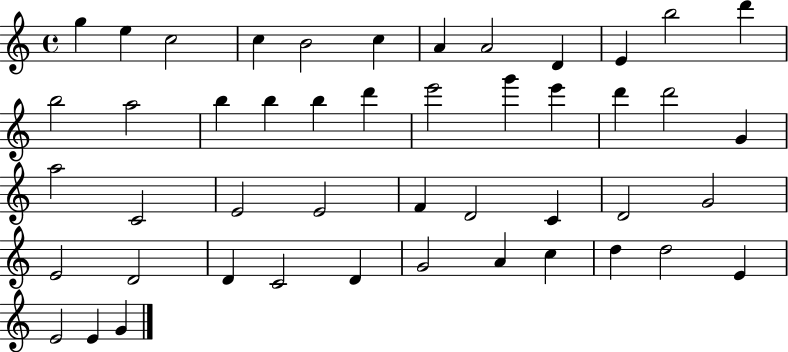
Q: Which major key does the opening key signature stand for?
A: C major